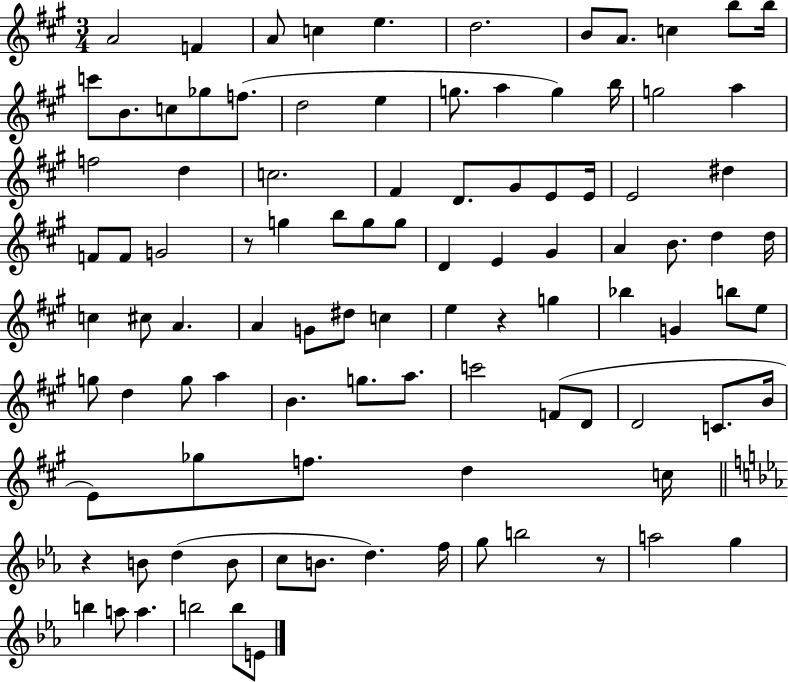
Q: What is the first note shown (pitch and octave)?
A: A4